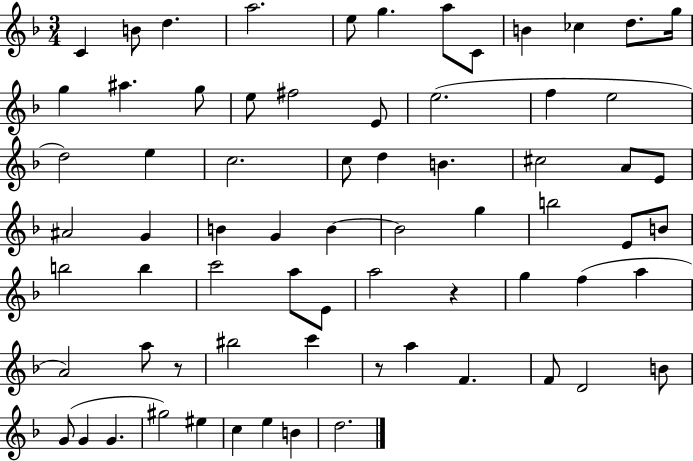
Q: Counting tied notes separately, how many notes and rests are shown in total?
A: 70